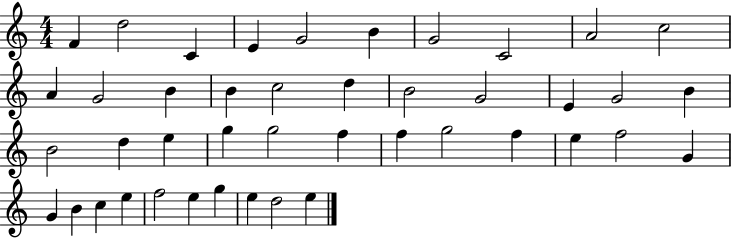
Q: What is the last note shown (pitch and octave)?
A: E5